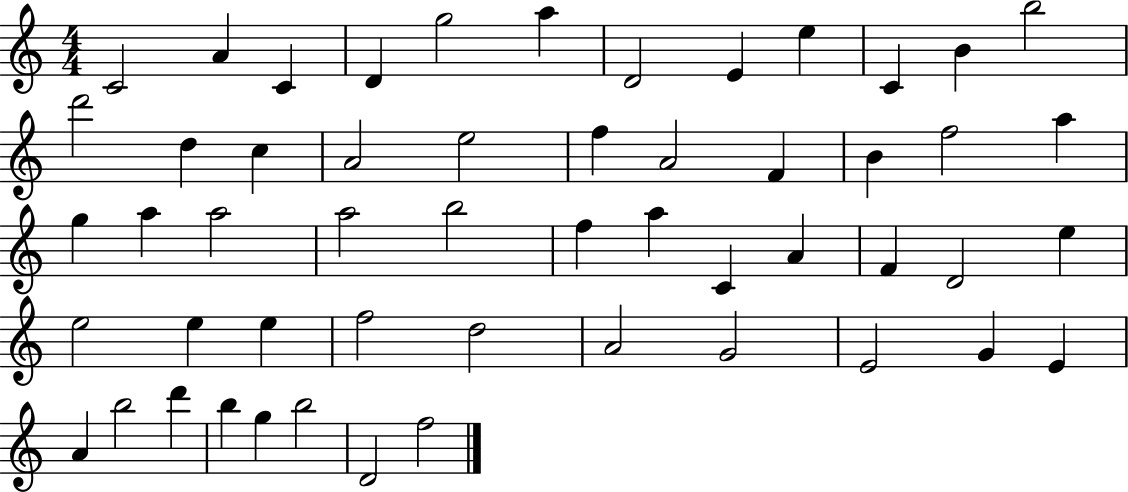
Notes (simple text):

C4/h A4/q C4/q D4/q G5/h A5/q D4/h E4/q E5/q C4/q B4/q B5/h D6/h D5/q C5/q A4/h E5/h F5/q A4/h F4/q B4/q F5/h A5/q G5/q A5/q A5/h A5/h B5/h F5/q A5/q C4/q A4/q F4/q D4/h E5/q E5/h E5/q E5/q F5/h D5/h A4/h G4/h E4/h G4/q E4/q A4/q B5/h D6/q B5/q G5/q B5/h D4/h F5/h